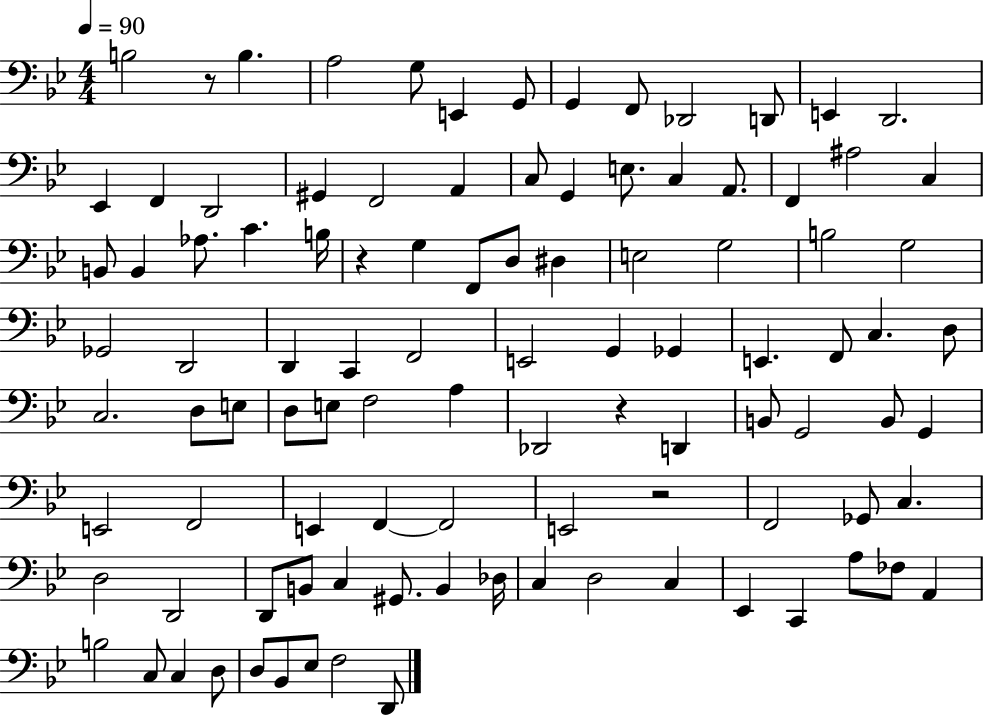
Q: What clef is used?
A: bass